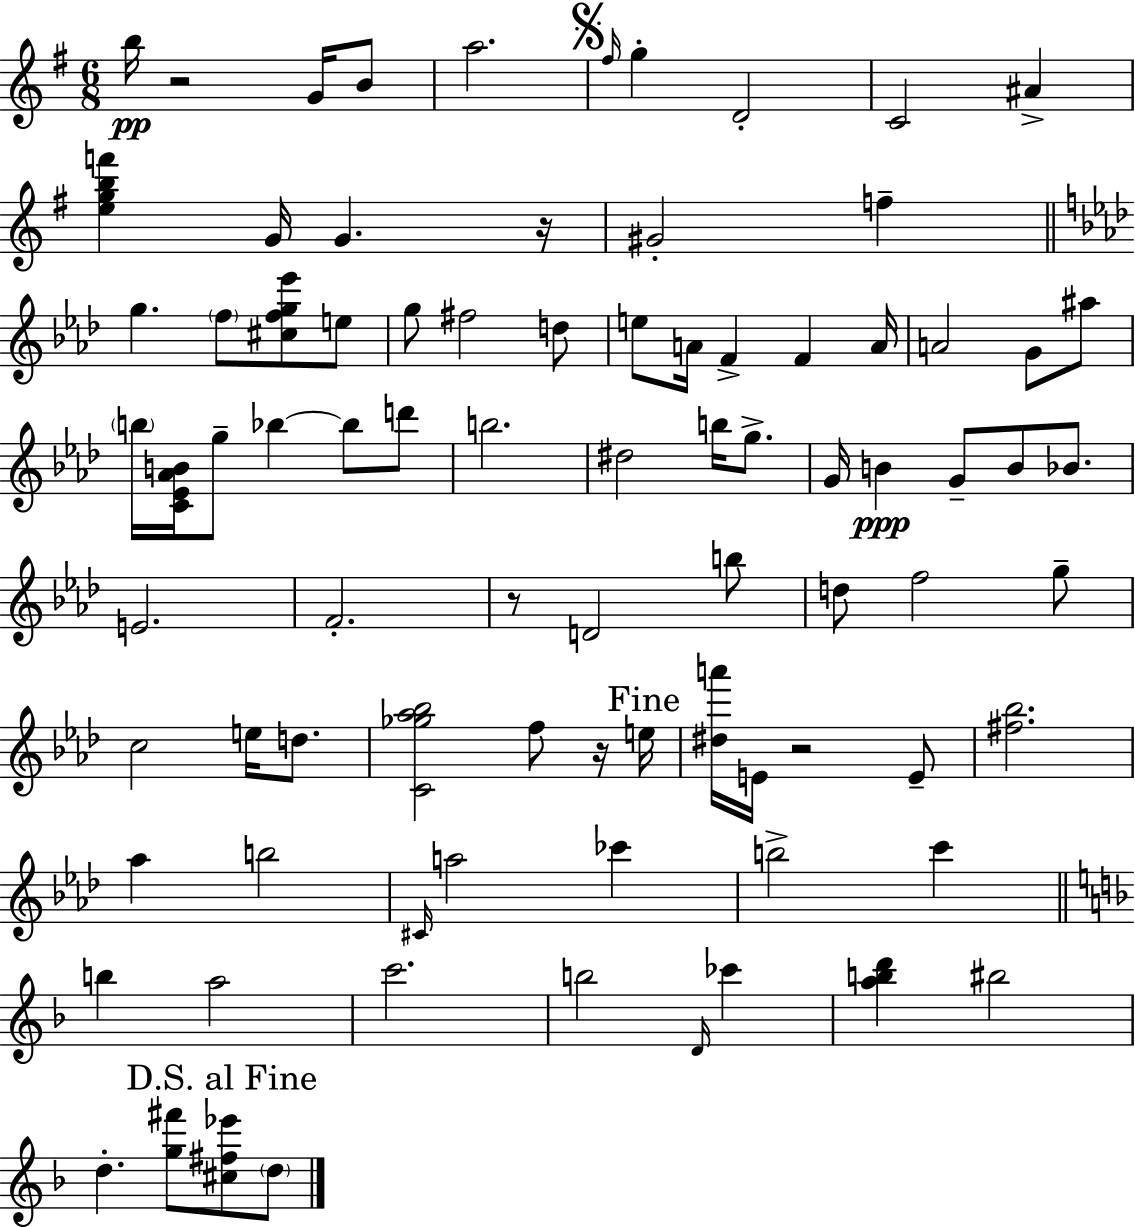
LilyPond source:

{
  \clef treble
  \numericTimeSignature
  \time 6/8
  \key e \minor
  b''16\pp r2 g'16 b'8 | a''2. | \mark \markup { \musicglyph "scripts.segno" } \grace { fis''16 } g''4-. d'2-. | c'2 ais'4-> | \break <e'' g'' b'' f'''>4 g'16 g'4. r16 | gis'2-. f''4-- | \bar "||" \break \key aes \major g''4. \parenthesize f''8 <cis'' f'' g'' ees'''>8 e''8 | g''8 fis''2 d''8 | e''8 a'16 f'4-> f'4 a'16 | a'2 g'8 ais''8 | \break \parenthesize b''16 <c' ees' aes' b'>16 g''8-- bes''4~ bes''8 d'''8 | b''2. | dis''2 b''16 g''8.-> | g'16 b'4\ppp g'8-- b'8 bes'8. | \break e'2. | f'2.-. | r8 d'2 b''8 | d''8 f''2 g''8-- | \break c''2 e''16 d''8. | <c' ges'' aes'' bes''>2 f''8 r16 e''16 | \once \override Score.RehearsalMark.break-visibility = #begin-of-line-invisible \once \override Score.RehearsalMark.self-alignment-X = #RIGHT \mark "Fine" <dis'' a'''>16 e'16 r2 e'8-- | <fis'' bes''>2. | \break aes''4 b''2 | \grace { cis'16 } a''2 ces'''4 | b''2-> c'''4 | \bar "||" \break \key f \major b''4 a''2 | c'''2. | b''2 \grace { d'16 } ces'''4 | <a'' b'' d'''>4 bis''2 | \break d''4.-. <g'' fis'''>8 <cis'' fis'' ees'''>8 \parenthesize d''8 | \once \override Score.RehearsalMark.break-visibility = #begin-of-line-invisible \once \override Score.RehearsalMark.self-alignment-X = #RIGHT \mark "D.S. al Fine" \bar "|."
}